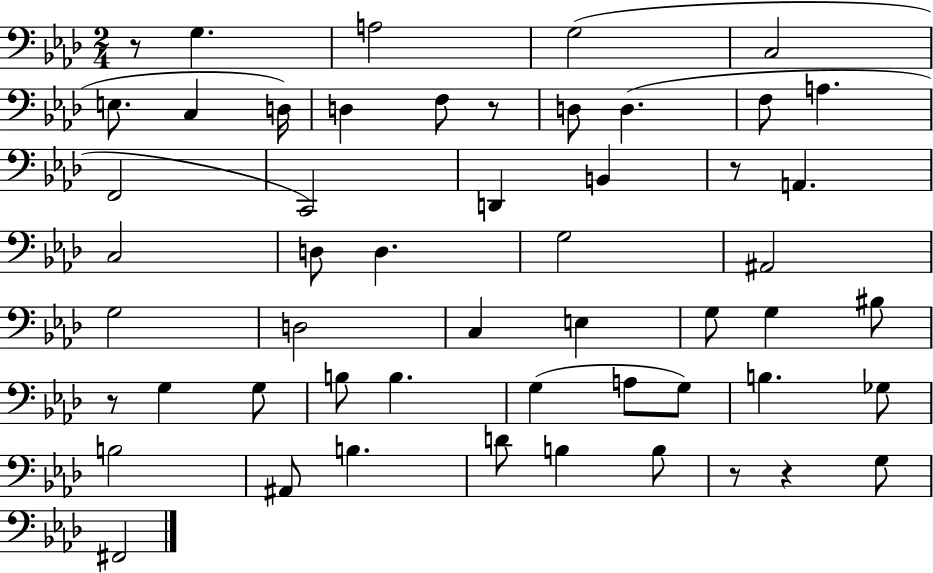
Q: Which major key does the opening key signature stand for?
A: Ab major